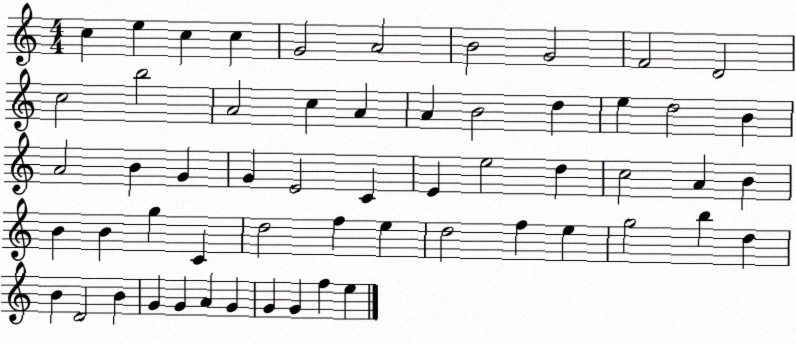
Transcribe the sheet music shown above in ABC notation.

X:1
T:
M:4/4
L:1/8
K:C
c2 e2 c2 c2 | G4 A4 | B4 G4 | F4 D4 |
c4 b4 | A4 c2 A2 | A2 B4 d2 | e2 d4 B2 |
A4 B2 G2 | G2 E4 C2 | E2 e4 d2 | c4 A2 B2 |
B2 B2 g2 C2 | d4 f2 e2 | d4 f2 e2 | g4 b2 d2 |
B2 D4 B2 | G2 G2 A2 G2 | G2 G2 f2 e2 |]